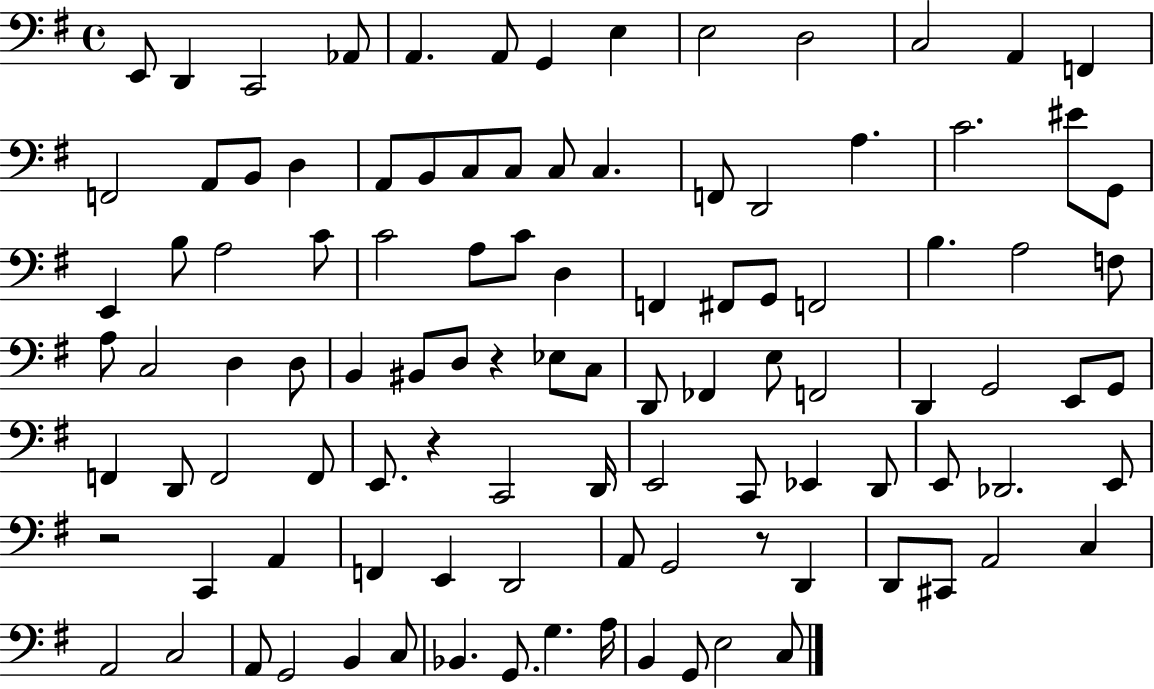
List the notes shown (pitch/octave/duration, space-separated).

E2/e D2/q C2/h Ab2/e A2/q. A2/e G2/q E3/q E3/h D3/h C3/h A2/q F2/q F2/h A2/e B2/e D3/q A2/e B2/e C3/e C3/e C3/e C3/q. F2/e D2/h A3/q. C4/h. E#4/e G2/e E2/q B3/e A3/h C4/e C4/h A3/e C4/e D3/q F2/q F#2/e G2/e F2/h B3/q. A3/h F3/e A3/e C3/h D3/q D3/e B2/q B#2/e D3/e R/q Eb3/e C3/e D2/e Fb2/q E3/e F2/h D2/q G2/h E2/e G2/e F2/q D2/e F2/h F2/e E2/e. R/q C2/h D2/s E2/h C2/e Eb2/q D2/e E2/e Db2/h. E2/e R/h C2/q A2/q F2/q E2/q D2/h A2/e G2/h R/e D2/q D2/e C#2/e A2/h C3/q A2/h C3/h A2/e G2/h B2/q C3/e Bb2/q. G2/e. G3/q. A3/s B2/q G2/e E3/h C3/e